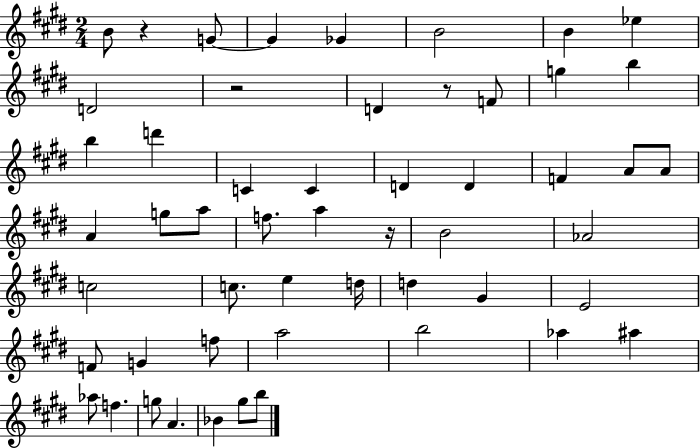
B4/e R/q G4/e G4/q Gb4/q B4/h B4/q Eb5/q D4/h R/h D4/q R/e F4/e G5/q B5/q B5/q D6/q C4/q C4/q D4/q D4/q F4/q A4/e A4/e A4/q G5/e A5/e F5/e. A5/q R/s B4/h Ab4/h C5/h C5/e. E5/q D5/s D5/q G#4/q E4/h F4/e G4/q F5/e A5/h B5/h Ab5/q A#5/q Ab5/e F5/q. G5/e A4/q. Bb4/q G#5/e B5/e